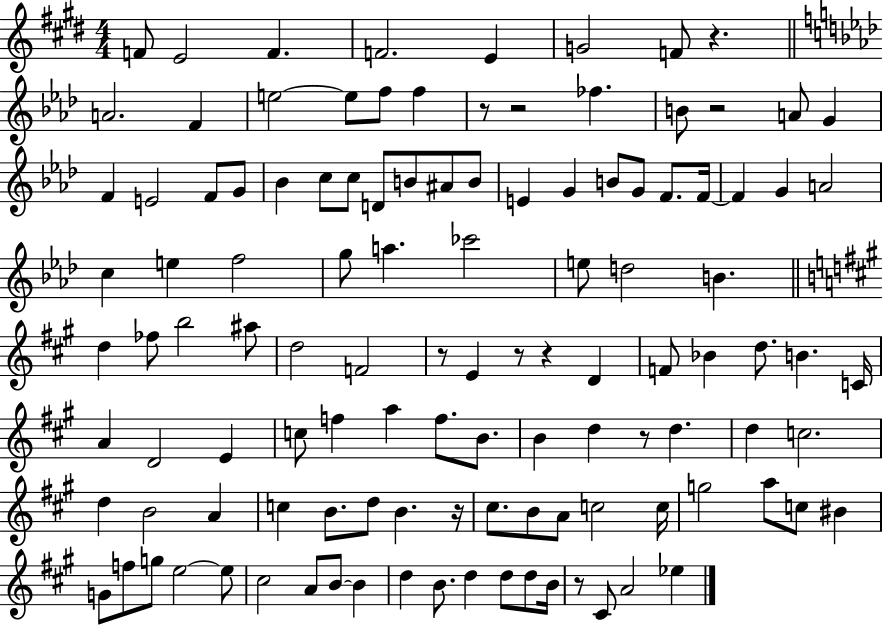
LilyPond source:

{
  \clef treble
  \numericTimeSignature
  \time 4/4
  \key e \major
  f'8 e'2 f'4. | f'2. e'4 | g'2 f'8 r4. | \bar "||" \break \key aes \major a'2. f'4 | e''2~ e''8 f''8 f''4 | r8 r2 fes''4. | b'8 r2 a'8 g'4 | \break f'4 e'2 f'8 g'8 | bes'4 c''8 c''8 d'8 b'8 ais'8 b'8 | e'4 g'4 b'8 g'8 f'8. f'16~ | f'4 g'4 a'2 | \break c''4 e''4 f''2 | g''8 a''4. ces'''2 | e''8 d''2 b'4. | \bar "||" \break \key a \major d''4 fes''8 b''2 ais''8 | d''2 f'2 | r8 e'4 r8 r4 d'4 | f'8 bes'4 d''8. b'4. c'16 | \break a'4 d'2 e'4 | c''8 f''4 a''4 f''8. b'8. | b'4 d''4 r8 d''4. | d''4 c''2. | \break d''4 b'2 a'4 | c''4 b'8. d''8 b'4. r16 | cis''8. b'8 a'8 c''2 c''16 | g''2 a''8 c''8 bis'4 | \break g'8 f''8 g''8 e''2~ e''8 | cis''2 a'8 b'8~ b'4 | d''4 b'8. d''4 d''8 d''8 b'16 | r8 cis'8 a'2 ees''4 | \break \bar "|."
}